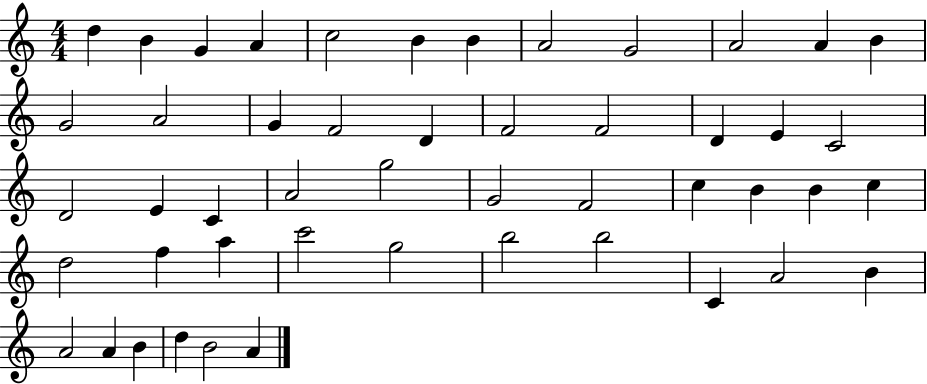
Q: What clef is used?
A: treble